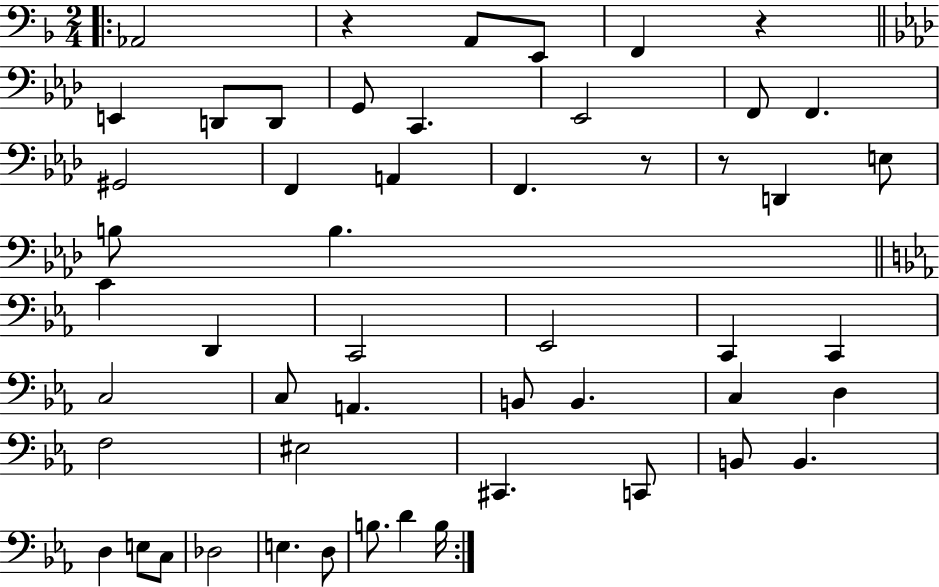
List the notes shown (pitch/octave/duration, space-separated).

Ab2/h R/q A2/e E2/e F2/q R/q E2/q D2/e D2/e G2/e C2/q. Eb2/h F2/e F2/q. G#2/h F2/q A2/q F2/q. R/e R/e D2/q E3/e B3/e B3/q. C4/q D2/q C2/h Eb2/h C2/q C2/q C3/h C3/e A2/q. B2/e B2/q. C3/q D3/q F3/h E#3/h C#2/q. C2/e B2/e B2/q. D3/q E3/e C3/e Db3/h E3/q. D3/e B3/e. D4/q B3/s